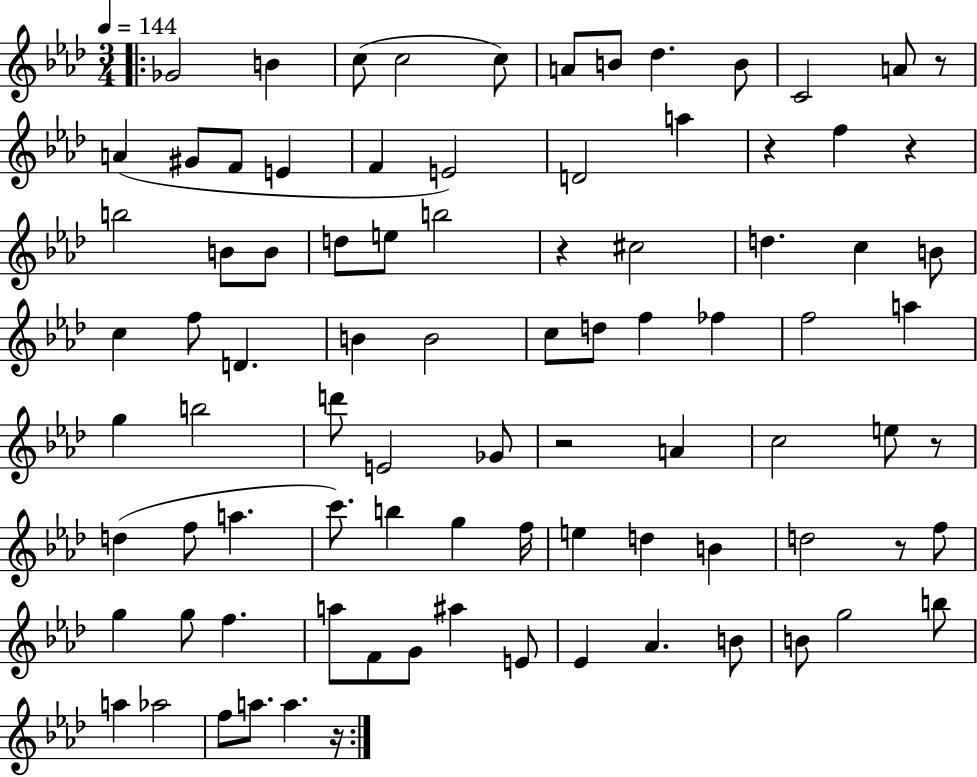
Gb4/h B4/q C5/e C5/h C5/e A4/e B4/e Db5/q. B4/e C4/h A4/e R/e A4/q G#4/e F4/e E4/q F4/q E4/h D4/h A5/q R/q F5/q R/q B5/h B4/e B4/e D5/e E5/e B5/h R/q C#5/h D5/q. C5/q B4/e C5/q F5/e D4/q. B4/q B4/h C5/e D5/e F5/q Fb5/q F5/h A5/q G5/q B5/h D6/e E4/h Gb4/e R/h A4/q C5/h E5/e R/e D5/q F5/e A5/q. C6/e. B5/q G5/q F5/s E5/q D5/q B4/q D5/h R/e F5/e G5/q G5/e F5/q. A5/e F4/e G4/e A#5/q E4/e Eb4/q Ab4/q. B4/e B4/e G5/h B5/e A5/q Ab5/h F5/e A5/e. A5/q. R/s